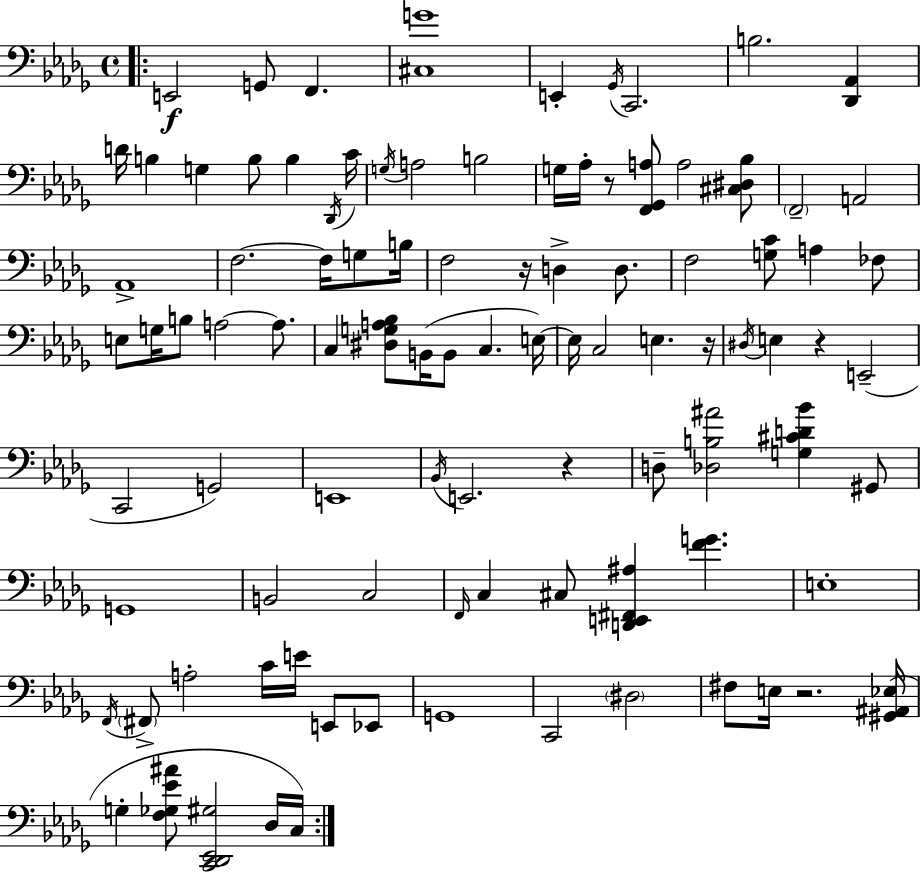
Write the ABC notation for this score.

X:1
T:
M:C
L:1/8
K:Bbm clef=bass
|: !f!=E,,4 =G,, F,,3 | [^C,=G]8 | .=E,,2 {/G,,/2} C,,6 | =B,6 [D,,A,,]2 |
=D/2 =B,2 =G,2 =B, =B,2 {/_D,,/2} C/2 | {/=G,/2} =A,4 =B,4 | =G,/2 .A,/2 z [F,,_G,,=A,] =A,4 [^C,^D,B,] | !tenuto!F,,4 =A,,4 |
!accent!A,,8 | F,6- F,/2 =G, =B,/2 | F,4 z/2 !accent!=D,2 =D,3/2 | F,4 [=G,C] =A,2 _F, |
=E, =G,/2 =B, =A,4- =A,3/2 | C,2 [^D,=G,=A,B,] (=B,,/2 =B,, C,3 =E,/2-) | =E,/2 C,4 =E,3 z/2 | {/^D,/2} =E,2 z2 (!tenuto!=E,,4 |
C,,4 =G,,4) | =E,,8 | {/B,,/2} =E,,6 z2 | !tenuto!=D, [_D,=B,^A]4 [=G,^C=D_B]2 ^G,, |
=G,,8 | =B,,4 C,4 | {F,,/2} C,2 ^C, [=D,,=E,,^F,,^A,]2 [=F=G]3 | .=E,8 |
{/F,,/2} !accent!^F,, .=A,4 C/2 =E/2 =E,, _E,, | =G,,8 | C,,4 ^D,4 | ^F, =E,/2 z6 ([^G,,^A,,_E,]/2 |
.=G,2 [F,_G,E^A] [C,,D,,E,,^G,]4 D,/2 C,/2) :|